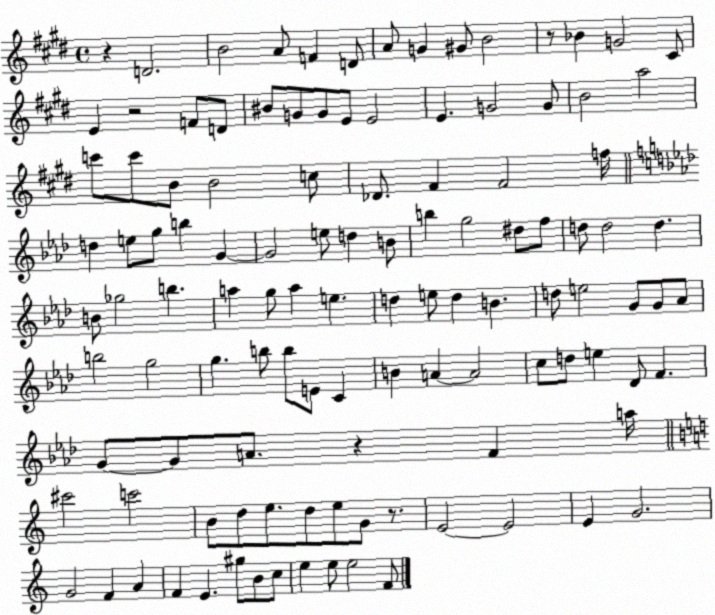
X:1
T:
M:C
L:1/8
K:E
z2 =D6 | B4 A =F2 =D | A =G2 ^G B4 | z _B2 =G4 C |
E2 z4 =F =D | ^B =G =G E E4 | E3 =G4 =G | B4 a4 |
=c' =c' B B4 =c | _D3/2 F2 F4 =f/2 ||
K:Ab
=d2 =e g =b2 G2- | G4 =e =d2 =B | =b2 g4 ^d f | =d =d4 =d3 |
=B _g4 =b3 | =a2 g =a2 =e3 | =d2 =e =d2 =B3 | =d =e4 G G A |
=b4 g4 | g3 =b =b =E C2 | =B2 =A2- =A4 | c =d =e2 _D F3 |
G- G =A3/2 z2 F2 =a/2 ||
K:C
^c'4 =c'4 | B d e3/2 d e G z3/2 | E4- E4 | E2 G6 |
G4 F2 A2 | F2 E3 ^g B c | e2 e e4 F |]